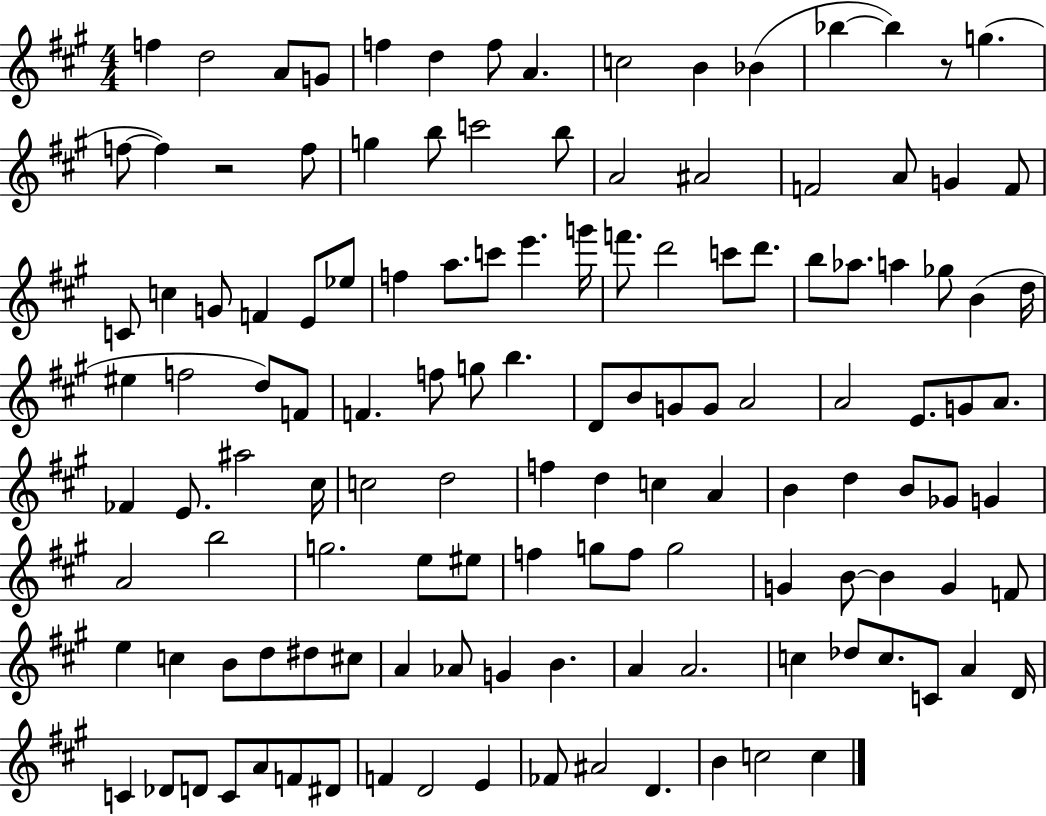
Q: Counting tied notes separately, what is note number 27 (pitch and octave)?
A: F4